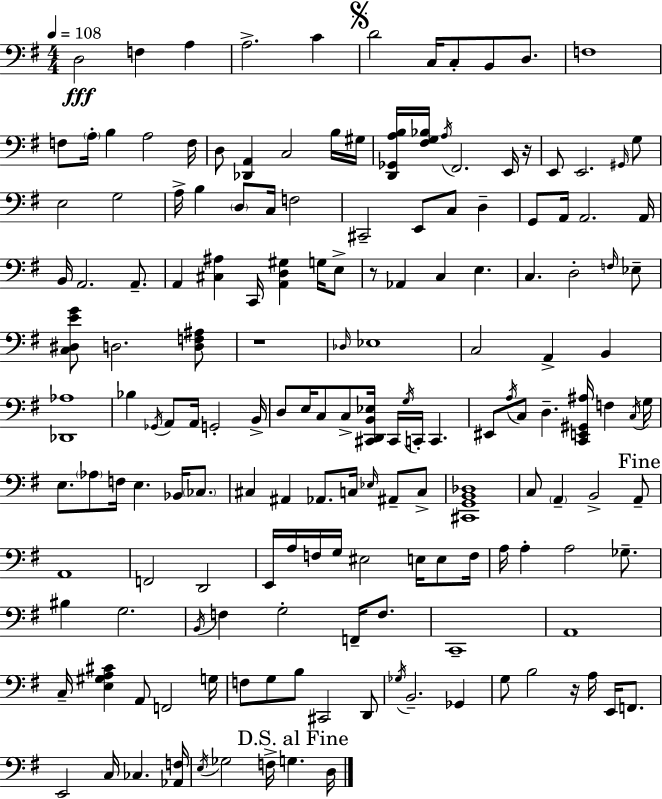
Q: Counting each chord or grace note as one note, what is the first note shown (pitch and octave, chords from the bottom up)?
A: D3